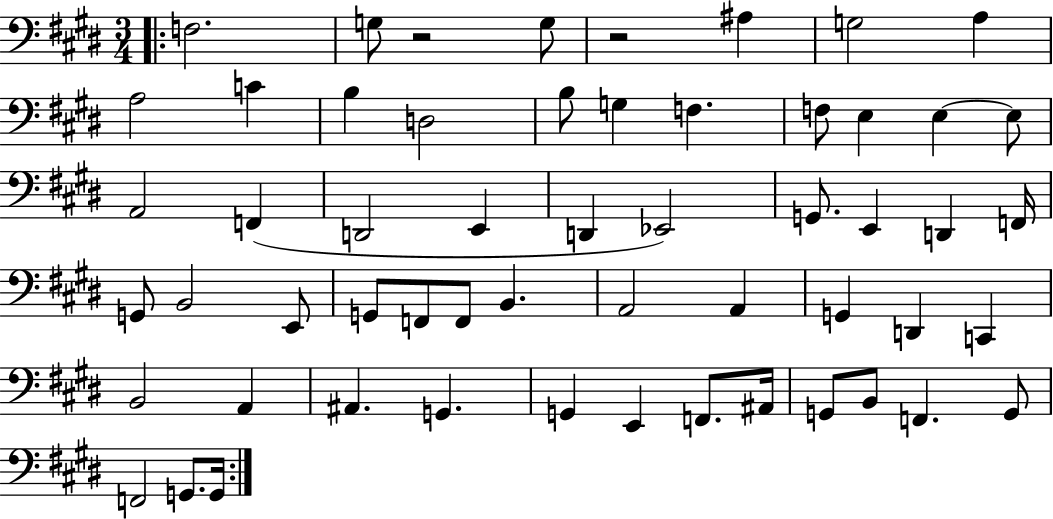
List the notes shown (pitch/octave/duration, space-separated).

F3/h. G3/e R/h G3/e R/h A#3/q G3/h A3/q A3/h C4/q B3/q D3/h B3/e G3/q F3/q. F3/e E3/q E3/q E3/e A2/h F2/q D2/h E2/q D2/q Eb2/h G2/e. E2/q D2/q F2/s G2/e B2/h E2/e G2/e F2/e F2/e B2/q. A2/h A2/q G2/q D2/q C2/q B2/h A2/q A#2/q. G2/q. G2/q E2/q F2/e. A#2/s G2/e B2/e F2/q. G2/e F2/h G2/e. G2/s